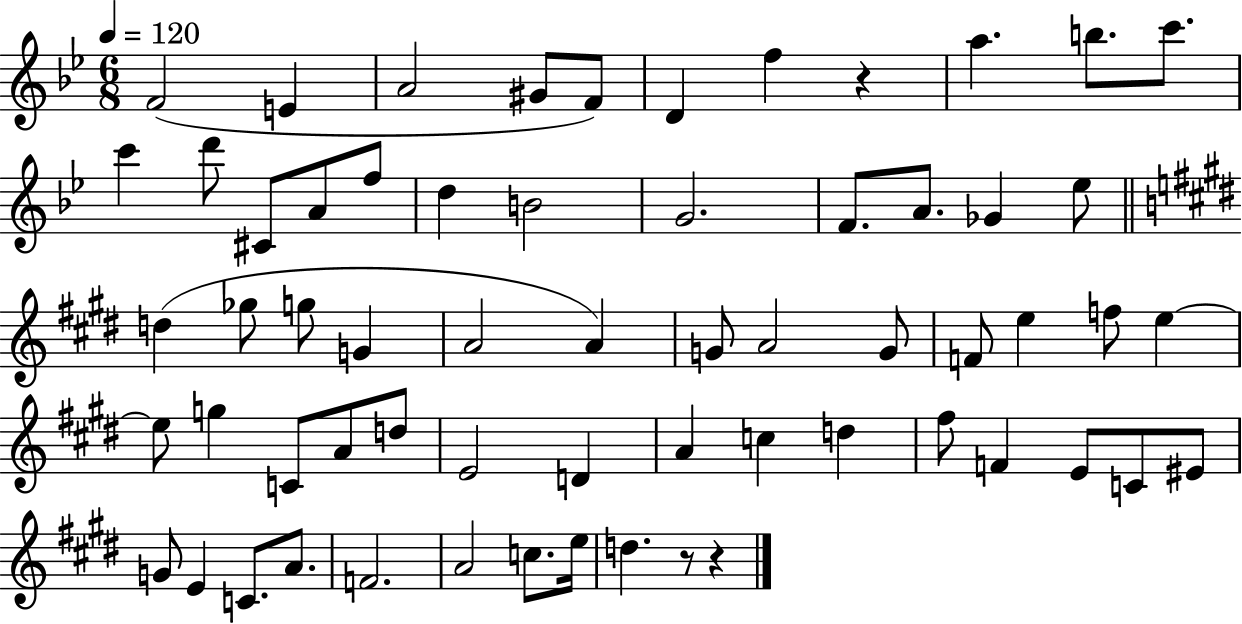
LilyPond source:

{
  \clef treble
  \numericTimeSignature
  \time 6/8
  \key bes \major
  \tempo 4 = 120
  f'2( e'4 | a'2 gis'8 f'8) | d'4 f''4 r4 | a''4. b''8. c'''8. | \break c'''4 d'''8 cis'8 a'8 f''8 | d''4 b'2 | g'2. | f'8. a'8. ges'4 ees''8 | \break \bar "||" \break \key e \major d''4( ges''8 g''8 g'4 | a'2 a'4) | g'8 a'2 g'8 | f'8 e''4 f''8 e''4~ | \break e''8 g''4 c'8 a'8 d''8 | e'2 d'4 | a'4 c''4 d''4 | fis''8 f'4 e'8 c'8 eis'8 | \break g'8 e'4 c'8. a'8. | f'2. | a'2 c''8. e''16 | d''4. r8 r4 | \break \bar "|."
}